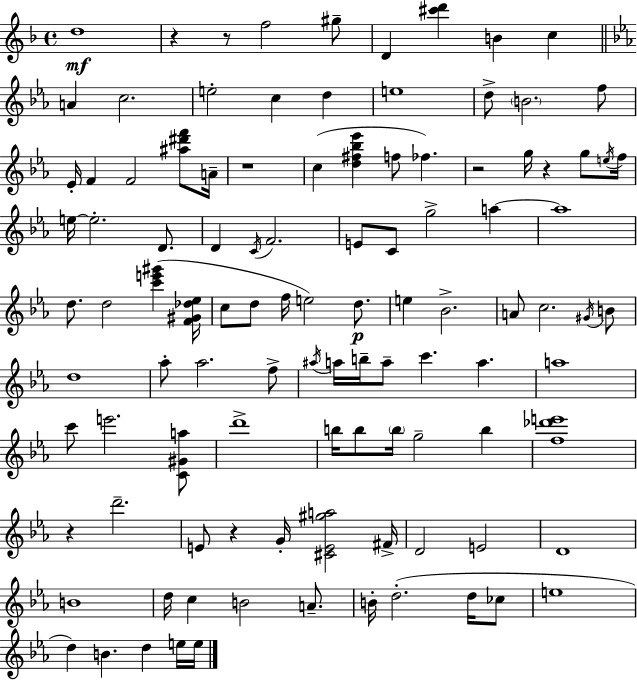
{
  \clef treble
  \time 4/4
  \defaultTimeSignature
  \key f \major
  d''1\mf | r4 r8 f''2 gis''8-- | d'4 <cis''' d'''>4 b'4 c''4 | \bar "||" \break \key ees \major a'4 c''2. | e''2-. c''4 d''4 | e''1 | d''8-> \parenthesize b'2. f''8 | \break ees'16-. f'4 f'2 <ais'' dis''' f'''>8 a'16-- | r1 | c''4( <d'' fis'' bes'' ees'''>4 f''8 fes''4.) | r2 g''16 r4 g''8 \acciaccatura { e''16 } f''16 | \break e''16~ e''2.-. d'8. | d'4 \acciaccatura { c'16 } f'2. | e'8 c'8 g''2-> a''4~ | a''1 | \break d''8. d''2 <c''' e''' gis'''>4( <f' gis' des'' ees''>16 | c''8 d''8 f''16 e''2) d''8.\p | e''4 bes'2.-> | a'8 c''2. \acciaccatura { gis'16 } b'8 | \break d''1 | aes''8-. aes''2. f''8-> | \acciaccatura { ais''16 } a''16 b''16-- a''8-- c'''4. a''4. | a''1 | \break c'''8 e'''2. <c' gis' a''>8 | d'''1-> | b''16 b''8 \parenthesize b''16 g''2-- b''4 | <f'' des''' e'''>1 | \break r4 d'''2.-- | e'8 r4 g'16-. <cis' e' gis'' a''>2 fis'16-> | d'2 e'2 | d'1 | \break b'1 | d''16 c''4 b'2 a'8.-- | b'16-. d''2.-.( d''16 ces''8 | e''1 | \break d''4) b'4. d''4 e''16 e''16 | \bar "|."
}